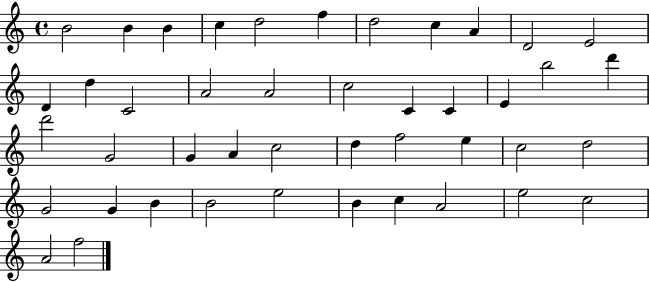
X:1
T:
M:C
L:1/8
K:C
B4 B2 B2 | c2 d4 f2 | d4 c2 A2 | D4 E4 |
D2 d2 C4 | A4 A4 | c4 C2 C2 | E2 b4 d'2 |
d'4 G4 | G2 A2 c4 | d2 f4 e2 | c4 d4 |
G4 G2 B2 | B4 e4 | B2 c2 A4 | e4 c4 |
A4 f4 |]